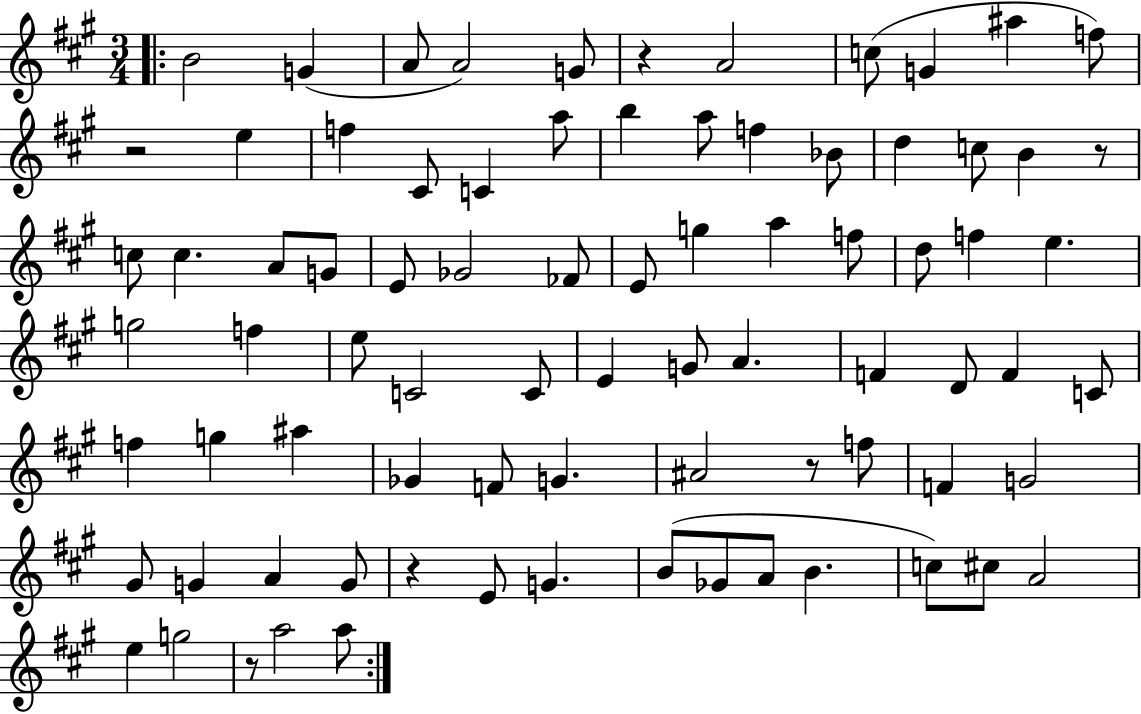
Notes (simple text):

B4/h G4/q A4/e A4/h G4/e R/q A4/h C5/e G4/q A#5/q F5/e R/h E5/q F5/q C#4/e C4/q A5/e B5/q A5/e F5/q Bb4/e D5/q C5/e B4/q R/e C5/e C5/q. A4/e G4/e E4/e Gb4/h Fb4/e E4/e G5/q A5/q F5/e D5/e F5/q E5/q. G5/h F5/q E5/e C4/h C4/e E4/q G4/e A4/q. F4/q D4/e F4/q C4/e F5/q G5/q A#5/q Gb4/q F4/e G4/q. A#4/h R/e F5/e F4/q G4/h G#4/e G4/q A4/q G4/e R/q E4/e G4/q. B4/e Gb4/e A4/e B4/q. C5/e C#5/e A4/h E5/q G5/h R/e A5/h A5/e